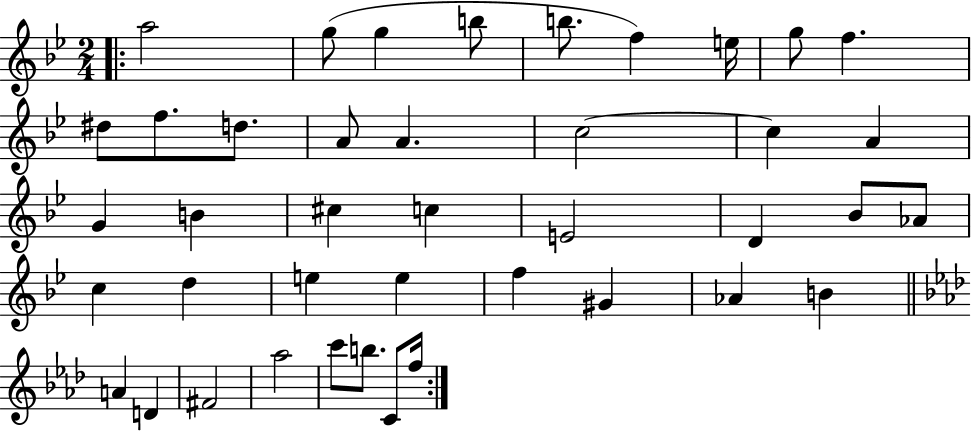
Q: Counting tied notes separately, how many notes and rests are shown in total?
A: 41